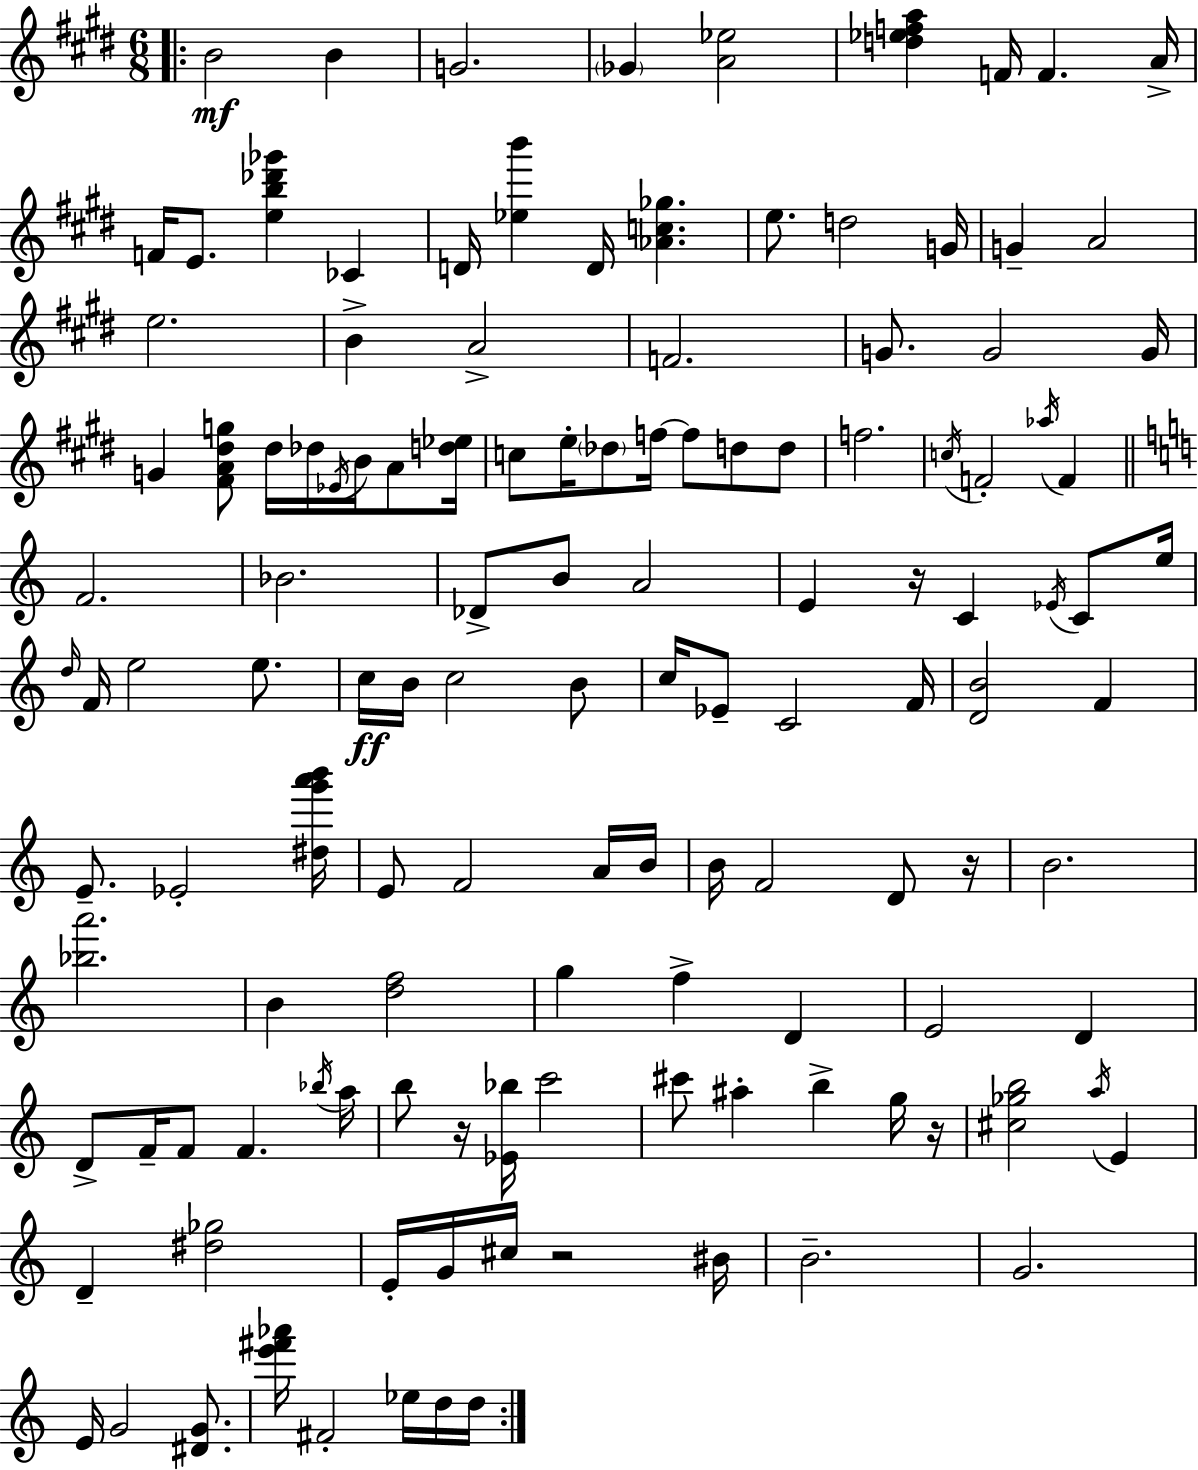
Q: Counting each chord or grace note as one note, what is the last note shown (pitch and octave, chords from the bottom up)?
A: D5